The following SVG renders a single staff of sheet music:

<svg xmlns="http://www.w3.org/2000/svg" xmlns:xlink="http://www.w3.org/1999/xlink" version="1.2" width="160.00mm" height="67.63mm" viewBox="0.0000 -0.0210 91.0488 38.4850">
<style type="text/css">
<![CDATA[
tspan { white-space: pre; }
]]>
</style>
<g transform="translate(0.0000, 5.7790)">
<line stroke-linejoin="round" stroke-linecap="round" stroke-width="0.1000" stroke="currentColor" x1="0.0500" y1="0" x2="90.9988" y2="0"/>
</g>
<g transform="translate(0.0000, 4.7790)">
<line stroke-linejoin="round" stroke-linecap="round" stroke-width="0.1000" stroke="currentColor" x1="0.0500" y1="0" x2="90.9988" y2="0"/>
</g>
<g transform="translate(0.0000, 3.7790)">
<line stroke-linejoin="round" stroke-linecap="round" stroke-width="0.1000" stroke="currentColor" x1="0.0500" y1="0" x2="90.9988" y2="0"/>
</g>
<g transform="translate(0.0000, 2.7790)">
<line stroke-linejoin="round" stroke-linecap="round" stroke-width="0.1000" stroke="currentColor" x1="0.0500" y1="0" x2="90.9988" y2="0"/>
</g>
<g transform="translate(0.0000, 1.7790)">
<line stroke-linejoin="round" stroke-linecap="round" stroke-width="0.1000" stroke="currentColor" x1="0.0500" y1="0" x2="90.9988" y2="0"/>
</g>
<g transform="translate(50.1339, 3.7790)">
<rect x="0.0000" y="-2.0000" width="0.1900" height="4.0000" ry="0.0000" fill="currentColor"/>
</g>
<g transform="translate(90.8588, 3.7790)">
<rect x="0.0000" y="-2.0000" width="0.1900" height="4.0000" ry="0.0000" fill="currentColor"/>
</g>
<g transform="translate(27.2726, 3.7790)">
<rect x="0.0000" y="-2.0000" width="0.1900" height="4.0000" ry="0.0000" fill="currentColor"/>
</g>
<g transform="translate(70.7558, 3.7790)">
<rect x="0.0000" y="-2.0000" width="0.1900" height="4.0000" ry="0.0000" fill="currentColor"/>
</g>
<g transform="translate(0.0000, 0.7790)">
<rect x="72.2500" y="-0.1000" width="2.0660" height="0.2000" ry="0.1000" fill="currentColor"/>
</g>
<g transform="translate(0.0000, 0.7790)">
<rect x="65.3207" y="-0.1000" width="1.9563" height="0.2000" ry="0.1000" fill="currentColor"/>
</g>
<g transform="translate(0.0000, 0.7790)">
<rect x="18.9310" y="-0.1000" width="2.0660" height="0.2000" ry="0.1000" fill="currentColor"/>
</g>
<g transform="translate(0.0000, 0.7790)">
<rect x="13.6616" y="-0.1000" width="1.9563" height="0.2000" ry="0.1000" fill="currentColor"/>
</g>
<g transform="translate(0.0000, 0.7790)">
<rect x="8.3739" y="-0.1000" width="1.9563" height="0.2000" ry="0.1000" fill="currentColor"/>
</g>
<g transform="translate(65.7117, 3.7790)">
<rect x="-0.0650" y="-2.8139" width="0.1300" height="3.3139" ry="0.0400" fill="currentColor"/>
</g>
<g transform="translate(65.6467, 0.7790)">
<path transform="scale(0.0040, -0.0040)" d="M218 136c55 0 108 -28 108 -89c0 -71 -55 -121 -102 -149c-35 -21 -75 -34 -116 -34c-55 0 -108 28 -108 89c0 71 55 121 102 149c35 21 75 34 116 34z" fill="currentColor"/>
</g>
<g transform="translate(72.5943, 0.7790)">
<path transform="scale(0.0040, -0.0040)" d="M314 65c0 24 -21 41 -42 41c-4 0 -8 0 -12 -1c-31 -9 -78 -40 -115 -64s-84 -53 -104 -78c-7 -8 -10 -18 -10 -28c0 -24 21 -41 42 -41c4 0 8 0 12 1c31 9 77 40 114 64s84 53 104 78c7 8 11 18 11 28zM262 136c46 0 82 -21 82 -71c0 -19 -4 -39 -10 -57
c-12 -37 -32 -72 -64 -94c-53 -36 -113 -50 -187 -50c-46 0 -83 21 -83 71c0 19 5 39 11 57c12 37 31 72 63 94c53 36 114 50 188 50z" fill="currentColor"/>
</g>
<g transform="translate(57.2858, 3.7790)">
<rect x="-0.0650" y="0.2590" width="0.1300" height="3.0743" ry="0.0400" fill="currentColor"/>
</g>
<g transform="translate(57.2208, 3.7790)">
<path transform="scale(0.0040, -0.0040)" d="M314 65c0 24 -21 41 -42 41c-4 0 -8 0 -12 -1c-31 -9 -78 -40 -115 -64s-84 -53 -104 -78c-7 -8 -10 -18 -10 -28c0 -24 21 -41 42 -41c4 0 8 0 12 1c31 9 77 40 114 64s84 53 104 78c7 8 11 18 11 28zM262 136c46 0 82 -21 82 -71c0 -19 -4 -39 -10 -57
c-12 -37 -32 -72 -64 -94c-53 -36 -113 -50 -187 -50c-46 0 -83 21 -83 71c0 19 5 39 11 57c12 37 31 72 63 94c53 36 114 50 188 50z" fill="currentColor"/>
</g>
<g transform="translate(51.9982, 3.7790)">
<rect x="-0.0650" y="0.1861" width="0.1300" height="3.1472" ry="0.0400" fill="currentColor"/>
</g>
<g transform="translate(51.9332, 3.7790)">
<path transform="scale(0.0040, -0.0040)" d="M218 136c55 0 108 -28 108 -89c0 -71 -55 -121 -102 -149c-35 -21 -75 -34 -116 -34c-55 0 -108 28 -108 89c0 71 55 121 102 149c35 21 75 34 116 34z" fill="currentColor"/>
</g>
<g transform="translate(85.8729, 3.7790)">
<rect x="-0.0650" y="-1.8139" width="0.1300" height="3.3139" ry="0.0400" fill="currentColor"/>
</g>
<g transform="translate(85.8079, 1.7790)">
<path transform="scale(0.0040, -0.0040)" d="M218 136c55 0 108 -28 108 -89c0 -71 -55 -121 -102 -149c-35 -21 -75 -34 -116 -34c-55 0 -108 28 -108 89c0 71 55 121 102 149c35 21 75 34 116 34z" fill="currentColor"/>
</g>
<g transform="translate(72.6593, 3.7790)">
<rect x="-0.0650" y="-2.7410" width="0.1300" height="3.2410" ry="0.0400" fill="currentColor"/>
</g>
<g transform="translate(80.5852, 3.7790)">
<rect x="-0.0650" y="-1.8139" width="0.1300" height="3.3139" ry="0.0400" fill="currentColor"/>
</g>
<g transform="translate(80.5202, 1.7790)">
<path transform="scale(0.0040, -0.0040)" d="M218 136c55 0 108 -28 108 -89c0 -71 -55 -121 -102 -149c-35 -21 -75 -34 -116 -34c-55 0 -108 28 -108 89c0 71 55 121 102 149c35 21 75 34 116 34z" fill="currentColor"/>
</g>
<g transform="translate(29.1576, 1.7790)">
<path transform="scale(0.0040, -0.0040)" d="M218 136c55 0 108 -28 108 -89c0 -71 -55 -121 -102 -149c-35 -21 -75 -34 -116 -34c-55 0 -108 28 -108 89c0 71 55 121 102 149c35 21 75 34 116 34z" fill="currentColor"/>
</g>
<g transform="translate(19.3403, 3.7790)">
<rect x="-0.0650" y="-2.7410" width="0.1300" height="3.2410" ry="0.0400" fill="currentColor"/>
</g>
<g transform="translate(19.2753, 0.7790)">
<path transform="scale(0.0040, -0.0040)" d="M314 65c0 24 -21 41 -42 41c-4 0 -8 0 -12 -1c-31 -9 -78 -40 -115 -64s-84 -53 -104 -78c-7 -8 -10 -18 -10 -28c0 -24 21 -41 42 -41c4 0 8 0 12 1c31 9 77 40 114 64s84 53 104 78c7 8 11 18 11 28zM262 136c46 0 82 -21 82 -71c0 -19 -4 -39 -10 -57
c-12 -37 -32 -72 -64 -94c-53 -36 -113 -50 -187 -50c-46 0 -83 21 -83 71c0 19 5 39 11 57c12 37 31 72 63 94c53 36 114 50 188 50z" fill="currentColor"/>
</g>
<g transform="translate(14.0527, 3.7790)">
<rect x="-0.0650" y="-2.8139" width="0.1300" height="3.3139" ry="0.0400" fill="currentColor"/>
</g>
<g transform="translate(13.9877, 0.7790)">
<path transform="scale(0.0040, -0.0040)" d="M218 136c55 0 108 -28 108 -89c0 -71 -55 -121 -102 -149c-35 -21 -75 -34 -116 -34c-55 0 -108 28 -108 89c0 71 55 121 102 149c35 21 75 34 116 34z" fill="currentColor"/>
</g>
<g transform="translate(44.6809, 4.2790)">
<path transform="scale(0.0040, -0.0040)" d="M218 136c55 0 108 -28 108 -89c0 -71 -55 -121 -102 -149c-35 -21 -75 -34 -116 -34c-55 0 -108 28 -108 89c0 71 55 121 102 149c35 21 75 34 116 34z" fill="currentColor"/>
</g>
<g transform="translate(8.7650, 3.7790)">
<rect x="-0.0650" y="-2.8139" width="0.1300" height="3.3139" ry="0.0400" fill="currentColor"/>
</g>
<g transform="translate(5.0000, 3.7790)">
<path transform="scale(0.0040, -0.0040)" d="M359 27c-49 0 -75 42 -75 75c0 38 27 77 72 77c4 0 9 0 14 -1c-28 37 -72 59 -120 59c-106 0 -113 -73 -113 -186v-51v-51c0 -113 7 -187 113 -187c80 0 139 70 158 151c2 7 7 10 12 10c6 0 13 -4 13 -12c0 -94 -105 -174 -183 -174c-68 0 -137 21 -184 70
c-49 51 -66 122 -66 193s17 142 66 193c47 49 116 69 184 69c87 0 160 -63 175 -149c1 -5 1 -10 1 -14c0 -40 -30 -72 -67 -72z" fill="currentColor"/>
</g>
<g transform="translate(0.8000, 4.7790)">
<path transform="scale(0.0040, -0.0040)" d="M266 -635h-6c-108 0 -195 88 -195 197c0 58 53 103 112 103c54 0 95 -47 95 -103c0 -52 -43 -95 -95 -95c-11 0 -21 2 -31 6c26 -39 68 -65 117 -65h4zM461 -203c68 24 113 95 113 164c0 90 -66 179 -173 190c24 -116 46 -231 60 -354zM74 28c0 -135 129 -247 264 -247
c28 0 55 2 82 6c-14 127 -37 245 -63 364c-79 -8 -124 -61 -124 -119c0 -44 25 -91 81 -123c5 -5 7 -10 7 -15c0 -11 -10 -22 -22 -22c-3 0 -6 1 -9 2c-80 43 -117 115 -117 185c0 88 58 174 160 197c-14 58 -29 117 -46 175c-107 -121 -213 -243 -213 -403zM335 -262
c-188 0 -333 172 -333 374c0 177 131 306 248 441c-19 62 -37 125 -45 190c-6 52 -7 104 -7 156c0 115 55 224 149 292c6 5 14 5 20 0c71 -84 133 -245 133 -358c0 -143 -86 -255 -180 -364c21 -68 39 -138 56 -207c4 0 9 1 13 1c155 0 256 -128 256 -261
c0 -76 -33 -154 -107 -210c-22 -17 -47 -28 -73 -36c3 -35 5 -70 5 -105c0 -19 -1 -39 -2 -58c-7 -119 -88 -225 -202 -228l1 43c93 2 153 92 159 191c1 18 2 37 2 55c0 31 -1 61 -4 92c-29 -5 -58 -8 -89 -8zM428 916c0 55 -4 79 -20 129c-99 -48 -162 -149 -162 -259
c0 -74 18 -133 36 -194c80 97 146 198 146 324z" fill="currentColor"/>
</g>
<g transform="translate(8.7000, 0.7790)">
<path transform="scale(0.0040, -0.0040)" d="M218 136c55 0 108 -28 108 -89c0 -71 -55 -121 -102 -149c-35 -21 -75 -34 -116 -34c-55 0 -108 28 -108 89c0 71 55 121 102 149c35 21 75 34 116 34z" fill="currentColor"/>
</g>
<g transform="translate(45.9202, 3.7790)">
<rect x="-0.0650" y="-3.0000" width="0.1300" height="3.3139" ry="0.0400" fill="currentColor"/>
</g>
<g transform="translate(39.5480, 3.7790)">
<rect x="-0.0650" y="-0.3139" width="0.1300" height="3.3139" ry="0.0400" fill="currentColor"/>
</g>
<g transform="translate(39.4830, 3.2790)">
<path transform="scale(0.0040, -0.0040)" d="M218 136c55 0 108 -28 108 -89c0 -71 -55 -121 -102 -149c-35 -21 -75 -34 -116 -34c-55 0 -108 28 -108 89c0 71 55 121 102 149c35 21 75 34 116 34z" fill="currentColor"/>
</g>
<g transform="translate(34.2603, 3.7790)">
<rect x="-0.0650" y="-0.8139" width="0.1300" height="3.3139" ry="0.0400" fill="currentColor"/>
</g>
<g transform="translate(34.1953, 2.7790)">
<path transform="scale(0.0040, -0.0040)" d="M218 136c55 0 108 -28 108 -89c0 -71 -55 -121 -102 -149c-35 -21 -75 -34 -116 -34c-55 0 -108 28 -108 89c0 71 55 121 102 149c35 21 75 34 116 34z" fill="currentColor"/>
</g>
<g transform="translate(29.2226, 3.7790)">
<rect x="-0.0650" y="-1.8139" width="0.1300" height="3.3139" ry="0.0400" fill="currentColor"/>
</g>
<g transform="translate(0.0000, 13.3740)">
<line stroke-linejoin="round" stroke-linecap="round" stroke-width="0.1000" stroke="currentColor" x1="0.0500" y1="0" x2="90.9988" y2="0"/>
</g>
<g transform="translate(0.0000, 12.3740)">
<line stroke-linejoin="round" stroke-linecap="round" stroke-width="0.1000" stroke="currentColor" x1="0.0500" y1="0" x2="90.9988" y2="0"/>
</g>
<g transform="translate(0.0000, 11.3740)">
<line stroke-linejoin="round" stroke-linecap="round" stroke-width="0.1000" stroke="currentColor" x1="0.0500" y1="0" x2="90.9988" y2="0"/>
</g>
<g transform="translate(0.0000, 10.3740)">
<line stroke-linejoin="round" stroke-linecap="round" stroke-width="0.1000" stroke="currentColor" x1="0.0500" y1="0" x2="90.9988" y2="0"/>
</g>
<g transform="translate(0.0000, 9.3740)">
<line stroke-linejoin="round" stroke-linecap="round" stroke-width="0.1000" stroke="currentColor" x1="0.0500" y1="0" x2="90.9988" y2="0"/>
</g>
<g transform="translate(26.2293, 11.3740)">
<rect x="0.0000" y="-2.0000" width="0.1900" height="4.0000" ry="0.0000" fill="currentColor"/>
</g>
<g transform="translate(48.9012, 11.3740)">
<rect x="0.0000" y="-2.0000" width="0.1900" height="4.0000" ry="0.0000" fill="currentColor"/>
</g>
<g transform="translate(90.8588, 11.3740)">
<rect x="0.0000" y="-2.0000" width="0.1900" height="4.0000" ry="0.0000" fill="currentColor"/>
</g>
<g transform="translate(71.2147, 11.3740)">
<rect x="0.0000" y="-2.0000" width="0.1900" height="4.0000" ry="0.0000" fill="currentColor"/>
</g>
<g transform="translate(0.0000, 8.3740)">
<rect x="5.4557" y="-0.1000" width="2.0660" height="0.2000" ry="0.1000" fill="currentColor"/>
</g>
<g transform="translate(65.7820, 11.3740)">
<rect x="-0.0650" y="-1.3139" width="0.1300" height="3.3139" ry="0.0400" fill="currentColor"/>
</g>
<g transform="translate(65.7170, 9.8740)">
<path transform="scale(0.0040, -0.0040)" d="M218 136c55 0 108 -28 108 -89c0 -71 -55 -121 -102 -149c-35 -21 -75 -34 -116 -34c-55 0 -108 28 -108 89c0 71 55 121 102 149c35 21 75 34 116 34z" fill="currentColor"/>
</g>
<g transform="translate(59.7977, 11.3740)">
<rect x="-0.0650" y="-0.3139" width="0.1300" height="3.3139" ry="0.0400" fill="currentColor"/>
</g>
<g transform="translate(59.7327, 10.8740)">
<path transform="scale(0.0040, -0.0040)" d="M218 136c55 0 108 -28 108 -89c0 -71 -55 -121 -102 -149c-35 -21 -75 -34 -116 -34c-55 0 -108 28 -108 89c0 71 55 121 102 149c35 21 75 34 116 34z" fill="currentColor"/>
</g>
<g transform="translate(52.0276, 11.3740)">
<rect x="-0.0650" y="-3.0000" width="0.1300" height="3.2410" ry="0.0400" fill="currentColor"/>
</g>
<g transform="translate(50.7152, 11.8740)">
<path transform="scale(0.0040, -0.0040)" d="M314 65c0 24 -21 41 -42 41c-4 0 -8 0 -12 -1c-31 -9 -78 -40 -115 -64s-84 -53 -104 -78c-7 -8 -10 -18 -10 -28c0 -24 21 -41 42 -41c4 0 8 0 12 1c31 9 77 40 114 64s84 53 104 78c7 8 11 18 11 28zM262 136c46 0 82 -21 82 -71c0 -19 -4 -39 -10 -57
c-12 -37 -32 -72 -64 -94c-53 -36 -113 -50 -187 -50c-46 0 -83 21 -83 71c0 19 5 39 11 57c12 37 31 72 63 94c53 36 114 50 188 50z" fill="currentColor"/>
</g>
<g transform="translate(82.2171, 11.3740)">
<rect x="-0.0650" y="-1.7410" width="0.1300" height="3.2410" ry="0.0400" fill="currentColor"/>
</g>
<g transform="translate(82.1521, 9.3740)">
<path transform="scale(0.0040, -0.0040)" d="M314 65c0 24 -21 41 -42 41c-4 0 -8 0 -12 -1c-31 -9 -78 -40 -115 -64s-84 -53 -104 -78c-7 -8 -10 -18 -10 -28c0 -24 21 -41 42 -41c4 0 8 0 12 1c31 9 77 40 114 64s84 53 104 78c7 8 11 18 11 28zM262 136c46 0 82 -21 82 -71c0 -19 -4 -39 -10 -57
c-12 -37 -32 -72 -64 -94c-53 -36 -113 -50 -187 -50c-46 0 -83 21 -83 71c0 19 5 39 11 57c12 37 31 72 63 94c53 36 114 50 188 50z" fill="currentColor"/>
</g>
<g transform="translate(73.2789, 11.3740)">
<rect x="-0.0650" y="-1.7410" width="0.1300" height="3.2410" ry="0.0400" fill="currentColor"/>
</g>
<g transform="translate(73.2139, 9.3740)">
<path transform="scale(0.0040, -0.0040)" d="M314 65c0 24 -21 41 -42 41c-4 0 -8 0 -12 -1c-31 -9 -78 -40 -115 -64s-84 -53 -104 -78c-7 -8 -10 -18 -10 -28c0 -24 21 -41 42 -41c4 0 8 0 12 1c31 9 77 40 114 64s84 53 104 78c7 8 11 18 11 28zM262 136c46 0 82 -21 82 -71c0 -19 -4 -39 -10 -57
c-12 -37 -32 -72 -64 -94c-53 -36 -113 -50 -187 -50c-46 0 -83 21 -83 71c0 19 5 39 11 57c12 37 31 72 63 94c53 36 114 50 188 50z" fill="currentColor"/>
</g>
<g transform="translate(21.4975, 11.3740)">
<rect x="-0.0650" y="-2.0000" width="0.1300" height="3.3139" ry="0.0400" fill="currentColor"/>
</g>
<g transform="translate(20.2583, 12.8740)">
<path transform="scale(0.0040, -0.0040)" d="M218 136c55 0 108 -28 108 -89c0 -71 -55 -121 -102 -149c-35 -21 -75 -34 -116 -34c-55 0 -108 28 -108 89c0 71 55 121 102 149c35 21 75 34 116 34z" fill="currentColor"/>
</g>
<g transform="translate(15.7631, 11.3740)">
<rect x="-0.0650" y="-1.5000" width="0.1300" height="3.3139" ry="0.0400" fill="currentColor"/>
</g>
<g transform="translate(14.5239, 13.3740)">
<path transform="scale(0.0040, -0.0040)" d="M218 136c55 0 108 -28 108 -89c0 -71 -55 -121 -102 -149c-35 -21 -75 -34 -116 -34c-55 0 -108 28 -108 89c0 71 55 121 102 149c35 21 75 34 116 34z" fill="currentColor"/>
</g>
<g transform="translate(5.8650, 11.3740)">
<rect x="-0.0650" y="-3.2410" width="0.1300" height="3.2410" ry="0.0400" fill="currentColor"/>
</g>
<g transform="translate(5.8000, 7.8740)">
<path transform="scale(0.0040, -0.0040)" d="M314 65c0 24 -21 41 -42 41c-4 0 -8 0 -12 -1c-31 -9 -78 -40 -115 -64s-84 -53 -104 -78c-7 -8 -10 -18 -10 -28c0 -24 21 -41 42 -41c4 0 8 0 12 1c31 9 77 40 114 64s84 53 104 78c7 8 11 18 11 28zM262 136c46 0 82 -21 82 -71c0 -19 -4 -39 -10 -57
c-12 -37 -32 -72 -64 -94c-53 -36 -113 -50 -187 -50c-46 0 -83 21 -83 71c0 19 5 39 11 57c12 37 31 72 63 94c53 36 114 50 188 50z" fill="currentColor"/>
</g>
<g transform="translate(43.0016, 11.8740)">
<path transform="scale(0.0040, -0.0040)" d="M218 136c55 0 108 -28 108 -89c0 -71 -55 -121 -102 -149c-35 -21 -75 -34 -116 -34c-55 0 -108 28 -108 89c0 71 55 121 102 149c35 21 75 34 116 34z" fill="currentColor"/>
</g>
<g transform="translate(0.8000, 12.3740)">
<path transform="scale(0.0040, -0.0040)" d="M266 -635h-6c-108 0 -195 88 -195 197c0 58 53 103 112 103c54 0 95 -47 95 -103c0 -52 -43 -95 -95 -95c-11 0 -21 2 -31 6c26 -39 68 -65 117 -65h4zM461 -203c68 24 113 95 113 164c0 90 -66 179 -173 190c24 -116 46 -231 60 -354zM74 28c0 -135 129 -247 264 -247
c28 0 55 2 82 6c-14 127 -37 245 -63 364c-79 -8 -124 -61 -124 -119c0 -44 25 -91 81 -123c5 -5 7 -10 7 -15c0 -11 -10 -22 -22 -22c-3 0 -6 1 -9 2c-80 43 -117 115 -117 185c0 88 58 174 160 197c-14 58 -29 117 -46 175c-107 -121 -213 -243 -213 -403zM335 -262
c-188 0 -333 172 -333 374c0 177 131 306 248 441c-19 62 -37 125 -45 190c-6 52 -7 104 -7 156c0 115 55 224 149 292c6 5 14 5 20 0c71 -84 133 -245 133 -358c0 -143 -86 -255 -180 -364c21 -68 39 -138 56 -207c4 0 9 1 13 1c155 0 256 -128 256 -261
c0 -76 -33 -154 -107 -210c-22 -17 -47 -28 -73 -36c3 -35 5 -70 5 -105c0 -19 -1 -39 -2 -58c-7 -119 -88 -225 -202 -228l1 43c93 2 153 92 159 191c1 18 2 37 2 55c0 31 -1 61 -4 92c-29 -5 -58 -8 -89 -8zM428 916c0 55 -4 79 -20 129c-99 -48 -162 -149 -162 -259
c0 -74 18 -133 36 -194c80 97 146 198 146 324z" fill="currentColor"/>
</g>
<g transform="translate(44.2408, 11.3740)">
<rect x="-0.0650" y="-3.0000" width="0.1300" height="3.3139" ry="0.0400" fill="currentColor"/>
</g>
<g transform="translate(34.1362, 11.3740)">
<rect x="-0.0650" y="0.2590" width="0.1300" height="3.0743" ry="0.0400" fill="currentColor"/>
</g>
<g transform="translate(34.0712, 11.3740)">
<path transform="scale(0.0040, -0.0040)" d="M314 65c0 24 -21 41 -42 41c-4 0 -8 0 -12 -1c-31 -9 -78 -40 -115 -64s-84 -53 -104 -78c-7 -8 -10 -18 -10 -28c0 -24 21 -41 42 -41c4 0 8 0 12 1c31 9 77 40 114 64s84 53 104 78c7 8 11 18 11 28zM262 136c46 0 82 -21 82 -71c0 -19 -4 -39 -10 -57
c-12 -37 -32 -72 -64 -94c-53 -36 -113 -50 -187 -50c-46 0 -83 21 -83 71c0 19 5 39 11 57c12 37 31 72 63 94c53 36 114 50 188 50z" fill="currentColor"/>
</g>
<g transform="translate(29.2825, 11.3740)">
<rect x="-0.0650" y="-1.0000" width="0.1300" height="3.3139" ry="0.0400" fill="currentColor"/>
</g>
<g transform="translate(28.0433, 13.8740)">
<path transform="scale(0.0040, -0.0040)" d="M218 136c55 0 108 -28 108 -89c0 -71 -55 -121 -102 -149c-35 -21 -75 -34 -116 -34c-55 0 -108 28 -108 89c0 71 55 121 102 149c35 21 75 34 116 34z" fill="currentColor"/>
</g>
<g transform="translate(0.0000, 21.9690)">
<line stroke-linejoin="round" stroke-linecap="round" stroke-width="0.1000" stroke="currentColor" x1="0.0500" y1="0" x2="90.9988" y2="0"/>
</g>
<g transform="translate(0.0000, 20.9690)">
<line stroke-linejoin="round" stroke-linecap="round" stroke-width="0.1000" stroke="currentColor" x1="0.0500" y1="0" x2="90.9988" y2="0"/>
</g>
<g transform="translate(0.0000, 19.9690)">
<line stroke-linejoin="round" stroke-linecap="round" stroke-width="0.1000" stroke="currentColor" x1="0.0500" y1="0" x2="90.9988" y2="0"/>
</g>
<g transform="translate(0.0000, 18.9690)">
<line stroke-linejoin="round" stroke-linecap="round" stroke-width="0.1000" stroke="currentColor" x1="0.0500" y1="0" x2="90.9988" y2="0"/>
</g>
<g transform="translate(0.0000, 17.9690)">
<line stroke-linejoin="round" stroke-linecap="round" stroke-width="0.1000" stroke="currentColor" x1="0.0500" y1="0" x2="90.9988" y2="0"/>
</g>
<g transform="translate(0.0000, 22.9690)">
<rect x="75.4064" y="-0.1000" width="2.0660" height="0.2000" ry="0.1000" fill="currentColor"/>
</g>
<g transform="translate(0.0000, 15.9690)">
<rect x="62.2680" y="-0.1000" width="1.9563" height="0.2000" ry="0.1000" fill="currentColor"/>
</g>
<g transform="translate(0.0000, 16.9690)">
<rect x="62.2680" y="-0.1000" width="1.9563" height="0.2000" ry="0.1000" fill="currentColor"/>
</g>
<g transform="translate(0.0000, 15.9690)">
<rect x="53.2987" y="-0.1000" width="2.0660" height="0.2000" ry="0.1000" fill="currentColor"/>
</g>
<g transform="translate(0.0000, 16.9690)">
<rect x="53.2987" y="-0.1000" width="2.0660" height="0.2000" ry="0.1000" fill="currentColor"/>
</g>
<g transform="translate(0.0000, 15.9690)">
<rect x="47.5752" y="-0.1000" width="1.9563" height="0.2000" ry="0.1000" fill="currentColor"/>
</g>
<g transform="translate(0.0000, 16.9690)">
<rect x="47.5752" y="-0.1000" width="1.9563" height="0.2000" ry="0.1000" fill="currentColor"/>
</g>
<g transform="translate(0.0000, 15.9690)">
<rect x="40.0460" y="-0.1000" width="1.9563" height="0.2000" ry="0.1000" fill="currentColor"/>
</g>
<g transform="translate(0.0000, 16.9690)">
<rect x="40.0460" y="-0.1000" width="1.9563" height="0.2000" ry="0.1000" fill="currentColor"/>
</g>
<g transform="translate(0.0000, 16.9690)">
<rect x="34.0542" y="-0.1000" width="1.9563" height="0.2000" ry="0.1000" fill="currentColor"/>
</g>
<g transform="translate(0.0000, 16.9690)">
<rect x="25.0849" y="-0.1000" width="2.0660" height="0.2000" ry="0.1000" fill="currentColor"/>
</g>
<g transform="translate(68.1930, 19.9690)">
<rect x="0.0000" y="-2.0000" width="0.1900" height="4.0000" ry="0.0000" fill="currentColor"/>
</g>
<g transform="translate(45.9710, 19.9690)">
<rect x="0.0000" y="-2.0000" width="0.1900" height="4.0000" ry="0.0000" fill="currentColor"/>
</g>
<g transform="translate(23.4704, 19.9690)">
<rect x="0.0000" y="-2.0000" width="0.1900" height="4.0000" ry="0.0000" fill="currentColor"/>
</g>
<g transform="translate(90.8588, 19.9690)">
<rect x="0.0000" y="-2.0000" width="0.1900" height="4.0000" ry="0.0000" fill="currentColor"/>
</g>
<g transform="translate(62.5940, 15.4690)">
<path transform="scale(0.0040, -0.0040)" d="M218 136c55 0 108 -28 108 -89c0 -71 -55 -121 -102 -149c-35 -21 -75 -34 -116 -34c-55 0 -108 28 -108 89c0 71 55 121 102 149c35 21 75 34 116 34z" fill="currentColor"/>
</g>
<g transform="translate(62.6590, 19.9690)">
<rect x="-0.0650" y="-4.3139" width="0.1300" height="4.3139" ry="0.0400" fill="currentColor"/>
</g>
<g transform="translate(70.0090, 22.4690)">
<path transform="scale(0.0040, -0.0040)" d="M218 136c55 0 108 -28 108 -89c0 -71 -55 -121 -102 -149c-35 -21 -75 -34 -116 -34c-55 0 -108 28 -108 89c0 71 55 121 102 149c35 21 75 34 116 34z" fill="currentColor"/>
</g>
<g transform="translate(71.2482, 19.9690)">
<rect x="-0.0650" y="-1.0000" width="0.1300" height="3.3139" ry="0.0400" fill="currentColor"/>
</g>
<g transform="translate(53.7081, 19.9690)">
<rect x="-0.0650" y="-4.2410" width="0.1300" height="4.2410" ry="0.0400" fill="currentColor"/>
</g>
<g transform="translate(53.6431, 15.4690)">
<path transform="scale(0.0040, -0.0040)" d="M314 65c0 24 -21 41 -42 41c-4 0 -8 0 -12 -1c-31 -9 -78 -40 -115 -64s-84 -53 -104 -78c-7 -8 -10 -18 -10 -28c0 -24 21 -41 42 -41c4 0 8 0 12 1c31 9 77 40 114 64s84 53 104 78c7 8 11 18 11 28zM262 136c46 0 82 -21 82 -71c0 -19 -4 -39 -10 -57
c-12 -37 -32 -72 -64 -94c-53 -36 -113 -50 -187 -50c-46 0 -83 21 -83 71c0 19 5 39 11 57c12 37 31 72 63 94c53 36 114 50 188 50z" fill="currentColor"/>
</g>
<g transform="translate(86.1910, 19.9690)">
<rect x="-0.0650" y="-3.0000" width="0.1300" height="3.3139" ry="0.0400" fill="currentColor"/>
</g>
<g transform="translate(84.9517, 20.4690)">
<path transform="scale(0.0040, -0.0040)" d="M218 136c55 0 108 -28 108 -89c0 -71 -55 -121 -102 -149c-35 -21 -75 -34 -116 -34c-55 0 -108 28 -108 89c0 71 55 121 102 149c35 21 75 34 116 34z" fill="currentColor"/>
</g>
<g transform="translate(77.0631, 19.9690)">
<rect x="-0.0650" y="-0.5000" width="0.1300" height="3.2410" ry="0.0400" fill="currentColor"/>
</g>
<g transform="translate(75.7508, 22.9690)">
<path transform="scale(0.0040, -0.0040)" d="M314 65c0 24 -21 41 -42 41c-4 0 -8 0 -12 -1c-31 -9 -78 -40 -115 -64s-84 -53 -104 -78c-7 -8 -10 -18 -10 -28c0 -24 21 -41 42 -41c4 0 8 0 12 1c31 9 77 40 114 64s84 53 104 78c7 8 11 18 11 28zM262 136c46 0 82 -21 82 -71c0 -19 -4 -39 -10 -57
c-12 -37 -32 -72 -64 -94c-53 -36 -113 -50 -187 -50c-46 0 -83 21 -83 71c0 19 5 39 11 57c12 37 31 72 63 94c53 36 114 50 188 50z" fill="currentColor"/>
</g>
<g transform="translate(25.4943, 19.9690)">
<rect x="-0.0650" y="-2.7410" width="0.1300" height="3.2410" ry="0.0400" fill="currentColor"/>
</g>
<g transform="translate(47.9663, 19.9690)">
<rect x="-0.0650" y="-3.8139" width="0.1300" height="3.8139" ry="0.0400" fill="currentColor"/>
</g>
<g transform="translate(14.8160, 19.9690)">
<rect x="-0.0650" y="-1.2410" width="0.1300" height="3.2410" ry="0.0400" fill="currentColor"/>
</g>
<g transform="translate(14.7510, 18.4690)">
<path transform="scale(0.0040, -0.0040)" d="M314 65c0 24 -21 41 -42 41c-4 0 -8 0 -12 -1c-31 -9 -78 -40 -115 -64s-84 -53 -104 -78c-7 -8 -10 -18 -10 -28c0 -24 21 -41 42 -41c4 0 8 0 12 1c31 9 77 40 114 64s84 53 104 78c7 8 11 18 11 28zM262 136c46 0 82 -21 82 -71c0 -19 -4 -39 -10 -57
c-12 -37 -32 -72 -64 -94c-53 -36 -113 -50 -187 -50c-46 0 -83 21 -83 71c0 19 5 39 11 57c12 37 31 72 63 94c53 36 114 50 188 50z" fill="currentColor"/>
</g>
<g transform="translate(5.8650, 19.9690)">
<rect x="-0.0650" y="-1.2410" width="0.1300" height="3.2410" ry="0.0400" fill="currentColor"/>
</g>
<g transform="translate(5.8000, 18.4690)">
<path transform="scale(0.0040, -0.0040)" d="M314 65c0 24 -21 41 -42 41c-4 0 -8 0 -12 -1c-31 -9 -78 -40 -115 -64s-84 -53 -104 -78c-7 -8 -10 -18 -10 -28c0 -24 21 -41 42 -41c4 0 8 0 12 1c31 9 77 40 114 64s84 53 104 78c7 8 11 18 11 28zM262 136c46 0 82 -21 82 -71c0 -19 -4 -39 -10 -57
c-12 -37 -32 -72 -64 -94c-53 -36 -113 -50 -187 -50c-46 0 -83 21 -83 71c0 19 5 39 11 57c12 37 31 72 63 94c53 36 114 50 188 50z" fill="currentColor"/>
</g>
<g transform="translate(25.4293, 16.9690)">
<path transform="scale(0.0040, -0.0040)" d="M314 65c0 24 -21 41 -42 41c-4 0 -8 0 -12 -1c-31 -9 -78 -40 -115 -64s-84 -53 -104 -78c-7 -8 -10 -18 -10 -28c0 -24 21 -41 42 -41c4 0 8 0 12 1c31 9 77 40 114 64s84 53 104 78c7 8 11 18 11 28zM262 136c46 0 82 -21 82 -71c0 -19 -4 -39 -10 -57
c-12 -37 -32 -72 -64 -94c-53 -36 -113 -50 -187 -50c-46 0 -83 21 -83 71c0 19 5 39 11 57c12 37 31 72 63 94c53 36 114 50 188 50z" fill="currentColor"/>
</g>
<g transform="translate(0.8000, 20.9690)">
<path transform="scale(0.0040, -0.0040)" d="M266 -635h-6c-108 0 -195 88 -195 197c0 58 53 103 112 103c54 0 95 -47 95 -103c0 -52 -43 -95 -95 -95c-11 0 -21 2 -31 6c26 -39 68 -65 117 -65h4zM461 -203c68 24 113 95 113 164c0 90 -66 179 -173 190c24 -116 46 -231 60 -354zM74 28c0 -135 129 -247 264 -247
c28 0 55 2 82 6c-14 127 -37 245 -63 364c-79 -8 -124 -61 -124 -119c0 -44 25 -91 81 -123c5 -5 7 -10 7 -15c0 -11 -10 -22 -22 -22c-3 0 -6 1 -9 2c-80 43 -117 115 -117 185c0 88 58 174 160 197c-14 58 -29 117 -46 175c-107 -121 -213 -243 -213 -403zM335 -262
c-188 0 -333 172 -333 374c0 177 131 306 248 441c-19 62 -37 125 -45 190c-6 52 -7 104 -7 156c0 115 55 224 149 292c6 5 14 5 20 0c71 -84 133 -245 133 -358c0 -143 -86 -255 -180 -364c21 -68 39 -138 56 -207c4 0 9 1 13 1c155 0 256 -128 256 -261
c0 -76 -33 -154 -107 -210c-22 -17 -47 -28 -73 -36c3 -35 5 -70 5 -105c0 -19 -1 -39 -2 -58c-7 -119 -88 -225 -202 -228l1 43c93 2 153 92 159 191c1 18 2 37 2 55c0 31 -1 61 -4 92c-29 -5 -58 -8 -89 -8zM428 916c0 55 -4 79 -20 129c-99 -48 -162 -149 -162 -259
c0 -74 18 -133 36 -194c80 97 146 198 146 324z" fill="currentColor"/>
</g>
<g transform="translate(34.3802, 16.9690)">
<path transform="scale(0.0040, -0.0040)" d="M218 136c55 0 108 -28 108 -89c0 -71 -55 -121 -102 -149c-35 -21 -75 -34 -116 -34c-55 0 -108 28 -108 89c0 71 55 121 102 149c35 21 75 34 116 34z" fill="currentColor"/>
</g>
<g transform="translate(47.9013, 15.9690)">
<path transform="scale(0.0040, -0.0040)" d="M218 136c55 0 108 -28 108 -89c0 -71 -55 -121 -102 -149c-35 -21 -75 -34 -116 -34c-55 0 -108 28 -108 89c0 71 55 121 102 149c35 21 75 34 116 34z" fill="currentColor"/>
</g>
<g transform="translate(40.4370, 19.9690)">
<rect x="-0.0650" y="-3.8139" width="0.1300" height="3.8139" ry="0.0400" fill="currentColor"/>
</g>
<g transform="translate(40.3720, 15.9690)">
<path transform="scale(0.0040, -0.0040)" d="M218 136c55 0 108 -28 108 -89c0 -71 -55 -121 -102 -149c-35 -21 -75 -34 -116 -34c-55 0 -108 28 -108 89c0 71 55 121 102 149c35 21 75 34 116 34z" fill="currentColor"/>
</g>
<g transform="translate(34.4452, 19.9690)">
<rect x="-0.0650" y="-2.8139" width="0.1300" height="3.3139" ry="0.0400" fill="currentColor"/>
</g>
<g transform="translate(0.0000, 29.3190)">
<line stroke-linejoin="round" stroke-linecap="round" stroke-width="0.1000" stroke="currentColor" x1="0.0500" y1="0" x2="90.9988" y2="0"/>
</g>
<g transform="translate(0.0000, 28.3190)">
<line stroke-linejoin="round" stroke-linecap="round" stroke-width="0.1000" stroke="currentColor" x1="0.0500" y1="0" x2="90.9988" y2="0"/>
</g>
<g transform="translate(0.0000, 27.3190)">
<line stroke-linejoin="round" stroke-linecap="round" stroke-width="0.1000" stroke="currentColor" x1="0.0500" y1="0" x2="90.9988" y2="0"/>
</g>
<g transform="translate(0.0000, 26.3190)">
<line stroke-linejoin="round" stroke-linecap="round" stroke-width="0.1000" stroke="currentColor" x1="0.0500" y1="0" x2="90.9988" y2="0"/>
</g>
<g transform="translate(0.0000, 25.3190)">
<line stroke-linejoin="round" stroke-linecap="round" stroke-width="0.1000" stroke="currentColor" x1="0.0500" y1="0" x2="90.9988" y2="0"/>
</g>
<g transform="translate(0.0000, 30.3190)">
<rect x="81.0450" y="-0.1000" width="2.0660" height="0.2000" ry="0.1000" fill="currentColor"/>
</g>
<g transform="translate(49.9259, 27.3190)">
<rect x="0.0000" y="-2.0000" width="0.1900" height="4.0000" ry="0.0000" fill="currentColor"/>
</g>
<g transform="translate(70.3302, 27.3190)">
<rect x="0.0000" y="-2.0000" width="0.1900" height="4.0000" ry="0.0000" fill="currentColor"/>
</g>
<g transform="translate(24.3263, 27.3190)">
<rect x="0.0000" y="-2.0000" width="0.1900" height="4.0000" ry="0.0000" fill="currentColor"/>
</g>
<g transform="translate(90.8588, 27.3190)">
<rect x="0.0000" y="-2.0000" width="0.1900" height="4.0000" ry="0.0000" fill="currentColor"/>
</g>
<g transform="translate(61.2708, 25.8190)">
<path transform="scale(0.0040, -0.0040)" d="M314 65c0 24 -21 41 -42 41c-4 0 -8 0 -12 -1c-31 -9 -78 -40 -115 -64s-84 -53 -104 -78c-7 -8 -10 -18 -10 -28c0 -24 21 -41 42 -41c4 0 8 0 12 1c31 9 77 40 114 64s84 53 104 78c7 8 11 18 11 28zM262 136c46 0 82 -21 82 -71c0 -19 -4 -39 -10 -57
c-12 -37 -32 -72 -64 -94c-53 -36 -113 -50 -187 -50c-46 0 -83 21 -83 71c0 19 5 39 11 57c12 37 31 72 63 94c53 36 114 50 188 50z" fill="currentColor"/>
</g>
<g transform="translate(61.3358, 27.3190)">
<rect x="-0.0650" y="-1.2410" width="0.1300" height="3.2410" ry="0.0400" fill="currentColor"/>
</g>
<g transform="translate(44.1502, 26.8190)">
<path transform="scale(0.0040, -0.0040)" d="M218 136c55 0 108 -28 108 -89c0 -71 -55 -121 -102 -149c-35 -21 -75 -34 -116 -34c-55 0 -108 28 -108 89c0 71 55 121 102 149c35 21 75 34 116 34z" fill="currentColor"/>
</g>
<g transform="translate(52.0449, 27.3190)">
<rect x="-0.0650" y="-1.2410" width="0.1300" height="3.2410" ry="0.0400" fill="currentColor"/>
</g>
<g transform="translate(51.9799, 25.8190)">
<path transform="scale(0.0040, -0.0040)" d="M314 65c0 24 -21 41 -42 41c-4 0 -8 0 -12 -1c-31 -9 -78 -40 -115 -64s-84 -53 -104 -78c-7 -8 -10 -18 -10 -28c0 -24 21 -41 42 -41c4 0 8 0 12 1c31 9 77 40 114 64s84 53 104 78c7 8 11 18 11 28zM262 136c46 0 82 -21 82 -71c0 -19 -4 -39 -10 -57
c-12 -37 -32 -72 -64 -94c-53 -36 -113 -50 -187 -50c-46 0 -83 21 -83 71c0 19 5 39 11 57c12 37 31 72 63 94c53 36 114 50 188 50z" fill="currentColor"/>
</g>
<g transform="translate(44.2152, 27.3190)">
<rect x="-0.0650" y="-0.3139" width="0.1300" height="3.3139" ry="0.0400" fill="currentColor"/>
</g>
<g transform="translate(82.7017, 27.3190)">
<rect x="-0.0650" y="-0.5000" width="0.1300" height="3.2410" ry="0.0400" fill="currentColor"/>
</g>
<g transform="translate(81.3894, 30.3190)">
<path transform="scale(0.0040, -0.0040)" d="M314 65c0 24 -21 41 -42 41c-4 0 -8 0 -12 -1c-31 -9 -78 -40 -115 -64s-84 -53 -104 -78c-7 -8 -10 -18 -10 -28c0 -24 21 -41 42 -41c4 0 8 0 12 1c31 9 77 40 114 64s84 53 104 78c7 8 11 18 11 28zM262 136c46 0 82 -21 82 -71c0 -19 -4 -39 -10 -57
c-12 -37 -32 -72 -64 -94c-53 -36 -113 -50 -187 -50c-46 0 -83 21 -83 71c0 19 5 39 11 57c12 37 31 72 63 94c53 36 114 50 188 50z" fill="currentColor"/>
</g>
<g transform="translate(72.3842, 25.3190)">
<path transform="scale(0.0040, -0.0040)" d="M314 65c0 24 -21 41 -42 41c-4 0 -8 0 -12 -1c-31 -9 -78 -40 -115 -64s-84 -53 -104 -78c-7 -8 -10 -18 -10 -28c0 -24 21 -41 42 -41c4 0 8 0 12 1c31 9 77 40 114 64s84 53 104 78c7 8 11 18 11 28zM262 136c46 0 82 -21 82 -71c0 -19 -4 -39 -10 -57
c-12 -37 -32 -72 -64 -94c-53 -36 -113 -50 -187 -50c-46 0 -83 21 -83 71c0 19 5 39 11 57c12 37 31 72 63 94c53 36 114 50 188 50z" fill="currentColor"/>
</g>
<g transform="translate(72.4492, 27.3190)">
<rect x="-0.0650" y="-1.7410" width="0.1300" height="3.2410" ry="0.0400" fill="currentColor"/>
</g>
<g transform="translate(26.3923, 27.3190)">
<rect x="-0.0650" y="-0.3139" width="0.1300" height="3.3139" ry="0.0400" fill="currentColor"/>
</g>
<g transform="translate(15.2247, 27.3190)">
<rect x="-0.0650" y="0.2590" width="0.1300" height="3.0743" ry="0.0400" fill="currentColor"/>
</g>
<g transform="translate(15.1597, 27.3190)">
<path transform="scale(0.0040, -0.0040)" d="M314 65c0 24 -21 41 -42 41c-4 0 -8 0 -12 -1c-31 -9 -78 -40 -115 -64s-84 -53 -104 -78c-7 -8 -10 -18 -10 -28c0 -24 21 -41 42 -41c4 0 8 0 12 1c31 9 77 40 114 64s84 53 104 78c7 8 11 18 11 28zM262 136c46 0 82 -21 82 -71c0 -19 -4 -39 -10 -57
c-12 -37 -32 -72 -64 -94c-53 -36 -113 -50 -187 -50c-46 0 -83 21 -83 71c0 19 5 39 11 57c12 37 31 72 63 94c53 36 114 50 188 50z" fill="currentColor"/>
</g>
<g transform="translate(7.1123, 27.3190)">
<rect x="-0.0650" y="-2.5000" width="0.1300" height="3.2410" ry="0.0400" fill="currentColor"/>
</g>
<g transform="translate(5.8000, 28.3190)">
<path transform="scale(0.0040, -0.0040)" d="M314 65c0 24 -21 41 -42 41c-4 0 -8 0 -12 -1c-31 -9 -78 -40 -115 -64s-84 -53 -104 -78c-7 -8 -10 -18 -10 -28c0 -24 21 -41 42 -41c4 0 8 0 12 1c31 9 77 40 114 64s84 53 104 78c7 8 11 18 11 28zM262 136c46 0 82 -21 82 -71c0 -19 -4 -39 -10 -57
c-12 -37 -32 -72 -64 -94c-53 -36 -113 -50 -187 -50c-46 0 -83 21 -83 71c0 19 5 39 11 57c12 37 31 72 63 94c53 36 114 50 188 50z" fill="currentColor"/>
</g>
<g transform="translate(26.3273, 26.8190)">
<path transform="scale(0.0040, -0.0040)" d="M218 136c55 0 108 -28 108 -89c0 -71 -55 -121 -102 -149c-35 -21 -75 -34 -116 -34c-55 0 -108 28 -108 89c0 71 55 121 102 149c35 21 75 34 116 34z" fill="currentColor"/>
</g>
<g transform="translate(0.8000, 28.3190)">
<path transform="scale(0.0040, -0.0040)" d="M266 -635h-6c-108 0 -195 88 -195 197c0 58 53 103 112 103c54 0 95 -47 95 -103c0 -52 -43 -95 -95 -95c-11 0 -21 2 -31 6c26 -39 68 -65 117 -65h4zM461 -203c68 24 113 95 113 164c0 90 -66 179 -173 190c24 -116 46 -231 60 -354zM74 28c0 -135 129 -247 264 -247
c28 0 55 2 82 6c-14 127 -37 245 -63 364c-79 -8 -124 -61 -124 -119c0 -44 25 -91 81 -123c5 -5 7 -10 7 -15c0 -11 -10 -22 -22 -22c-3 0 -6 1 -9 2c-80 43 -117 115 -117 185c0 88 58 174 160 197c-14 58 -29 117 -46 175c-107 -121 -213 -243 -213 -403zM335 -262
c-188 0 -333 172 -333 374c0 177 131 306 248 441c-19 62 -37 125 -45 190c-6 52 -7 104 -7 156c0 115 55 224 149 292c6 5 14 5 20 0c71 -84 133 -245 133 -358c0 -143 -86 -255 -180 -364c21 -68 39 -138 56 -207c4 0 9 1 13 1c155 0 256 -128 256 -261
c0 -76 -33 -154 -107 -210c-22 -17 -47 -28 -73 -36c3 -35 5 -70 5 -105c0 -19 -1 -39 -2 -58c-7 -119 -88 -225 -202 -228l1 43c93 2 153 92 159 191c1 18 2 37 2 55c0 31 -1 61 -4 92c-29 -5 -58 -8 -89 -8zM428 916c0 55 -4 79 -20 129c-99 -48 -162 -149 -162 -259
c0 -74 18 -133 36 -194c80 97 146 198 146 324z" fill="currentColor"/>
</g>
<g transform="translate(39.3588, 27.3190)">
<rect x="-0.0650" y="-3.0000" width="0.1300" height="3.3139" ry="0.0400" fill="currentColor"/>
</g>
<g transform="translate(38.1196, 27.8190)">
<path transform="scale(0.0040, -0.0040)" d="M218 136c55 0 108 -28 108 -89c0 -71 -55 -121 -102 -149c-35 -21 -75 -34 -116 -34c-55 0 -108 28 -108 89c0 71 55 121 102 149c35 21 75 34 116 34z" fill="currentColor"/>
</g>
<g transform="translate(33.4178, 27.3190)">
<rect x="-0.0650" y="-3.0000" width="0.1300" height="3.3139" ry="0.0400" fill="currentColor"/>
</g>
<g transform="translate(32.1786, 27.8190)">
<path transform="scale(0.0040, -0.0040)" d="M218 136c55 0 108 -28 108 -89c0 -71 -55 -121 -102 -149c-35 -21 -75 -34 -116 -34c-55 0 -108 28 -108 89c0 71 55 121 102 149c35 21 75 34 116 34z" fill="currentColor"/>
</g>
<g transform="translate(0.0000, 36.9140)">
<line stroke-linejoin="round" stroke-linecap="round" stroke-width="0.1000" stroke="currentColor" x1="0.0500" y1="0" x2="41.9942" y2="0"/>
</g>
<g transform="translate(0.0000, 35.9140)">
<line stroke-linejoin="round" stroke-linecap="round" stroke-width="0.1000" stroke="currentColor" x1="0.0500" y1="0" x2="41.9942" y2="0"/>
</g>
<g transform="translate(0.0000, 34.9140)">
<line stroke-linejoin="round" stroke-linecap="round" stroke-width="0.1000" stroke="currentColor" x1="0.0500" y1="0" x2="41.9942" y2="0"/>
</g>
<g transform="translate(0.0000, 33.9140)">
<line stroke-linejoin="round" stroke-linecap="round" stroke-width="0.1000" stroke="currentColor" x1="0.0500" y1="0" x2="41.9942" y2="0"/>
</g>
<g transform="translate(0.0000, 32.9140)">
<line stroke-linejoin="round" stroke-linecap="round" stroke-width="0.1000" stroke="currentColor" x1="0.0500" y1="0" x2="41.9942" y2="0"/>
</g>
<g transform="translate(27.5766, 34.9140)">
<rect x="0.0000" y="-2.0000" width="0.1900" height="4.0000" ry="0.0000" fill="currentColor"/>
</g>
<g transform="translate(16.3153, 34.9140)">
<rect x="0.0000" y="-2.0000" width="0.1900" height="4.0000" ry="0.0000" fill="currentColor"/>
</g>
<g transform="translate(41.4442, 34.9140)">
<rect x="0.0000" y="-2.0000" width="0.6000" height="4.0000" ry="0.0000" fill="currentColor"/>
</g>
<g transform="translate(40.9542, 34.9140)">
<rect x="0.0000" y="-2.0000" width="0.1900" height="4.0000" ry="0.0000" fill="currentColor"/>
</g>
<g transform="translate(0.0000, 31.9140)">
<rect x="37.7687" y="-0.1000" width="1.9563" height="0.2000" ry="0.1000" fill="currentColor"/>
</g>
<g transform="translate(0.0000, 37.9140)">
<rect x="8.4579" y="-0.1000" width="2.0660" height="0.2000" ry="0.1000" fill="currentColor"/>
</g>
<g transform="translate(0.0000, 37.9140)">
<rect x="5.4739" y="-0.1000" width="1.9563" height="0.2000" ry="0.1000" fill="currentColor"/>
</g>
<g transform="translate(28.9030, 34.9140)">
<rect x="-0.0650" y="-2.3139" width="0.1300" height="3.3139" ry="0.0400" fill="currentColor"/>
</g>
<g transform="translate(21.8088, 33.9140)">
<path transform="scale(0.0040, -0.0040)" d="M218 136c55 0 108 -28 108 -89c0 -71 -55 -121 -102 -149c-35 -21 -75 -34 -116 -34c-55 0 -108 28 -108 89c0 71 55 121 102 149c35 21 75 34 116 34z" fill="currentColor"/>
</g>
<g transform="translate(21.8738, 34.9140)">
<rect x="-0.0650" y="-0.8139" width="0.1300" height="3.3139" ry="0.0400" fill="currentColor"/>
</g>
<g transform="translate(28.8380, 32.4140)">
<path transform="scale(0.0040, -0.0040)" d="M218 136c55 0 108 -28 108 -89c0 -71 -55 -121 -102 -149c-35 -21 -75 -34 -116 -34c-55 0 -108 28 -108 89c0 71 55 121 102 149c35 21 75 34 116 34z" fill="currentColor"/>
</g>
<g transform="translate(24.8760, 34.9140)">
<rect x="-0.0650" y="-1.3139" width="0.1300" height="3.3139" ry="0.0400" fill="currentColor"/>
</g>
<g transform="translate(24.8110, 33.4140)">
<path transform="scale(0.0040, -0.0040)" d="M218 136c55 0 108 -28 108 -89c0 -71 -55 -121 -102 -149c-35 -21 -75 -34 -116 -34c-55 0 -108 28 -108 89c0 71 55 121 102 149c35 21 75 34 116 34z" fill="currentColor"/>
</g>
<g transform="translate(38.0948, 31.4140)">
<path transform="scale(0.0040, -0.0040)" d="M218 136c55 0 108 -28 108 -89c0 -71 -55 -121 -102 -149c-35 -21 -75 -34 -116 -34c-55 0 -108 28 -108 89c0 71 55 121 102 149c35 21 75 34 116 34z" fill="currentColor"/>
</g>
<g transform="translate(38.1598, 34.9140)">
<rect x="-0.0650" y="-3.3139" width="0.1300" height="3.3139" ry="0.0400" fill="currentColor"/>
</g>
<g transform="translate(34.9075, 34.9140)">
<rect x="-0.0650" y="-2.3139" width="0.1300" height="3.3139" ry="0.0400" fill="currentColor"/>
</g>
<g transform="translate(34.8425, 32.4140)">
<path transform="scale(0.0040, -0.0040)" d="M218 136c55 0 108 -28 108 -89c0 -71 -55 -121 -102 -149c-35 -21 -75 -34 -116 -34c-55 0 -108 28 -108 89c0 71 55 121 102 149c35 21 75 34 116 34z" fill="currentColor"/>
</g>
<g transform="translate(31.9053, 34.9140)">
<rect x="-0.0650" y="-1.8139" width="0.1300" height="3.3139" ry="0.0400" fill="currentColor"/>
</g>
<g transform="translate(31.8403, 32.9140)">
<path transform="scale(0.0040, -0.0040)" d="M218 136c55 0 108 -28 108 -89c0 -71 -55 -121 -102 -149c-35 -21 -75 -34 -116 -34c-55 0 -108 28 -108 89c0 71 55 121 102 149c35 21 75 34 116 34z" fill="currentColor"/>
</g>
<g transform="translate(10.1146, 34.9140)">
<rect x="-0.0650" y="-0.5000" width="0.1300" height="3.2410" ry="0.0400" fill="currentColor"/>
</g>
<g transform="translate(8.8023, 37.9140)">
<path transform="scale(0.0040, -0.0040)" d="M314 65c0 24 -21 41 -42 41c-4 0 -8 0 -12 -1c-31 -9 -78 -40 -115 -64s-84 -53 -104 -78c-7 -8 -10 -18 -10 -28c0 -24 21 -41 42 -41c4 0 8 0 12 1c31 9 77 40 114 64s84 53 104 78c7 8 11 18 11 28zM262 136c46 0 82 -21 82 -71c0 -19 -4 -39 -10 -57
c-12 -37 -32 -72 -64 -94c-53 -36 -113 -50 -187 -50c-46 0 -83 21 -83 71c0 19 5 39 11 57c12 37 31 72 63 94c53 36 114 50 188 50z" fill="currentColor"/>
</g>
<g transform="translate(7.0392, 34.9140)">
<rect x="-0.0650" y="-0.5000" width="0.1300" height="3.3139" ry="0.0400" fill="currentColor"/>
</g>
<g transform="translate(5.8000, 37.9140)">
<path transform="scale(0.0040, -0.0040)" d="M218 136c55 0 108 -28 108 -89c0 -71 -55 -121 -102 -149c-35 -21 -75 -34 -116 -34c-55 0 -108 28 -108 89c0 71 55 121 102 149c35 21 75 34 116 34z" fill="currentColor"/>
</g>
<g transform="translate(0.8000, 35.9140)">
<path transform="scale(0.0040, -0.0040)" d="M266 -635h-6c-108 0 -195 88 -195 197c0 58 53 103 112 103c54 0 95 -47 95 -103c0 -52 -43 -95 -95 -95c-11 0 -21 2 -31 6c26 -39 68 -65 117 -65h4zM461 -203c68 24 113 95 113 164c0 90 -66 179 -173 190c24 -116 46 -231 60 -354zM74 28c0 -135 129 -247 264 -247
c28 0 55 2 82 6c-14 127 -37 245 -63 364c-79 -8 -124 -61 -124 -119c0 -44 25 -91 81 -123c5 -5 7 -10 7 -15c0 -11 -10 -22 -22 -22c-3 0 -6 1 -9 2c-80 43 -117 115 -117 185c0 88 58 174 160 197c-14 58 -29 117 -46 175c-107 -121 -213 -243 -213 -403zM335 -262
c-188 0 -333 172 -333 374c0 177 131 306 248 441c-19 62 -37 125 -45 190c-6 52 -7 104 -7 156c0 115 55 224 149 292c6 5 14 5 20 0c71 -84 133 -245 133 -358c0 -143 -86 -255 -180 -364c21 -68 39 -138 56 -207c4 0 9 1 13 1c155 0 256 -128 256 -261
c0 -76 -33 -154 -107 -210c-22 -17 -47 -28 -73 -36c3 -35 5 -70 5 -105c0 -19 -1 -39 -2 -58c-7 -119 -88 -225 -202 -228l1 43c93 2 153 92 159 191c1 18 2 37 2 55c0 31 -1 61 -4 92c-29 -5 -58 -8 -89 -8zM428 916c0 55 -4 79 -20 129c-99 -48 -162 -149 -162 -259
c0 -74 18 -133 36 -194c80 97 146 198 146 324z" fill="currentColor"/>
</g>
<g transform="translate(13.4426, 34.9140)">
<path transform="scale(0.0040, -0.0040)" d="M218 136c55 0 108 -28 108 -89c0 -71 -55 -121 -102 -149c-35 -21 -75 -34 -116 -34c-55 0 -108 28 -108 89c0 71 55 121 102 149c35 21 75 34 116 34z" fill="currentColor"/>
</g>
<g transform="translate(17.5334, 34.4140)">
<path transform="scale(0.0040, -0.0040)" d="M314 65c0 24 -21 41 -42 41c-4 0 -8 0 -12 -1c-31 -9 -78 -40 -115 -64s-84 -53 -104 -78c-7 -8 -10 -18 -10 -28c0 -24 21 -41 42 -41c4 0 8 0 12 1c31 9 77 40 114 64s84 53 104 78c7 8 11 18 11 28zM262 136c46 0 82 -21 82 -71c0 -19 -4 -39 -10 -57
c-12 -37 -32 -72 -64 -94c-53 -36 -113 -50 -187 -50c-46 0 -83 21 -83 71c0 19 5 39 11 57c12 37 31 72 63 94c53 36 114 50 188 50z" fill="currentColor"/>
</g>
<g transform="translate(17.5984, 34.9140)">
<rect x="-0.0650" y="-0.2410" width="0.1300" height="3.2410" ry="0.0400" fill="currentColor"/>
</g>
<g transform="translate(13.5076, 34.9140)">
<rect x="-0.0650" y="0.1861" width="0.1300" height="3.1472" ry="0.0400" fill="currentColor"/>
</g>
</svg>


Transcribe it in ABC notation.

X:1
T:
M:C
L:1/8
K:C
a2 a2 a4 | f2 d2 c2 A2 | B2 B4 a2 | a4 f2 f2 |
b4 E2 F2 | D2 B4 A2 | A4 c2 e2 | f4 f4 |
e4 e4 | a4 a2 c'2 | c'2 d'4 d'2 | D2 C4 A2 |
G4 B4 | c2 A2 A2 c2 | e4 e4 | f4 C4 |
C2 C4 B2 | c4 d2 e2 | g2 f2 g2 b2 |]